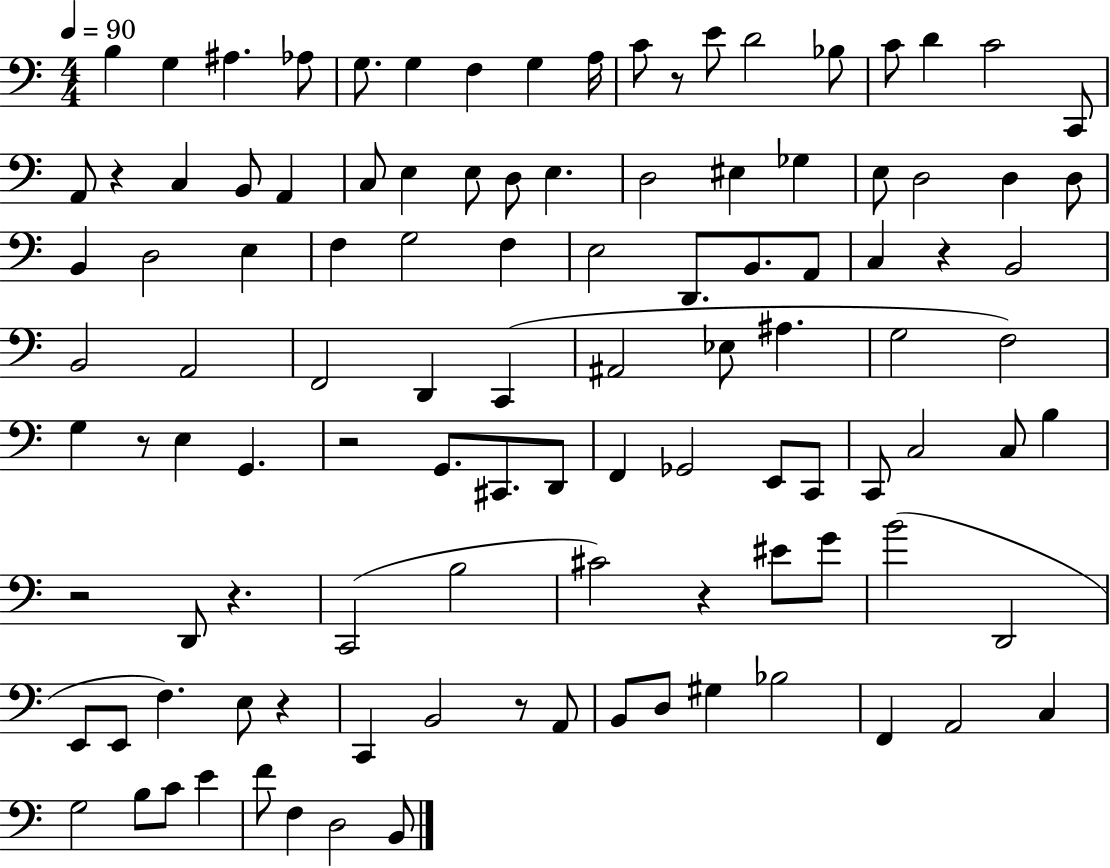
X:1
T:
M:4/4
L:1/8
Q:1/4=90
K:C clef=bass
B,2 G,2 ^A,3 _A, | G,3/2 G,2 F,2 G,2 A,/2 | C z E D4 _B, | C D2 C4 C,, |
A,, z2 C,2 B,, A,,2 | C, E,2 E, D, E,3 | D,4 ^E,2 _G,2 | E, D,4 D,2 D, |
B,,2 D,4 E,2 | F,2 G,4 F,2 | E,4 D,,3/2 B,,3/2 A,, | C,2 z2 B,,4 |
B,,4 A,,4 | F,,4 D,,2 (C,,2 | ^A,,4 _E, ^A,3 | G,4 F,4) |
G,2 z E,2 G,,3 | z4 G,,3/2 ^C,,3/2 D,, | F,,2 _G,,4 E,, C,, | C,, C,4 C, B,2 |
z4 D,, z3 | (C,,4 B,4 | ^C4) z2 ^E G | (B4 D,,4 |
E,, E,, F,3) E, z2 | C,,2 B,,4 z A,, | B,, D, ^G,2 _B,4 | F,,2 A,,4 C,2 |
G,4 B, C E2 | F F,2 D,4 B,, |]